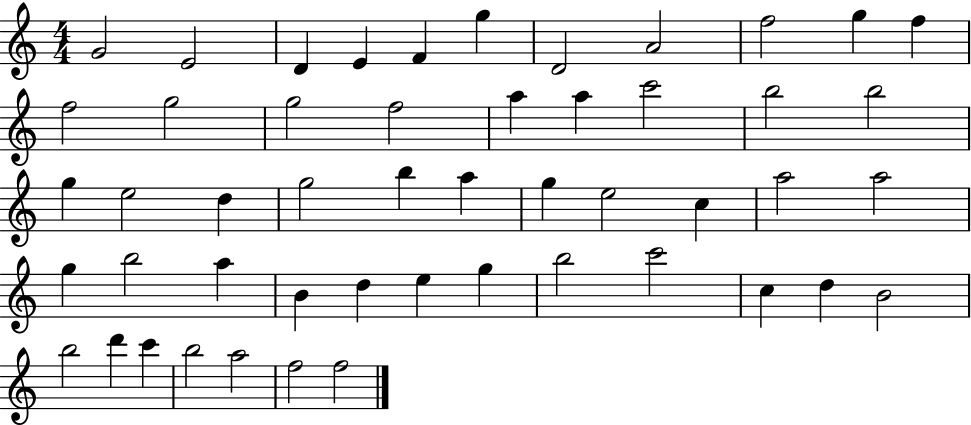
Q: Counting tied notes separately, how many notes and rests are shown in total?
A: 50